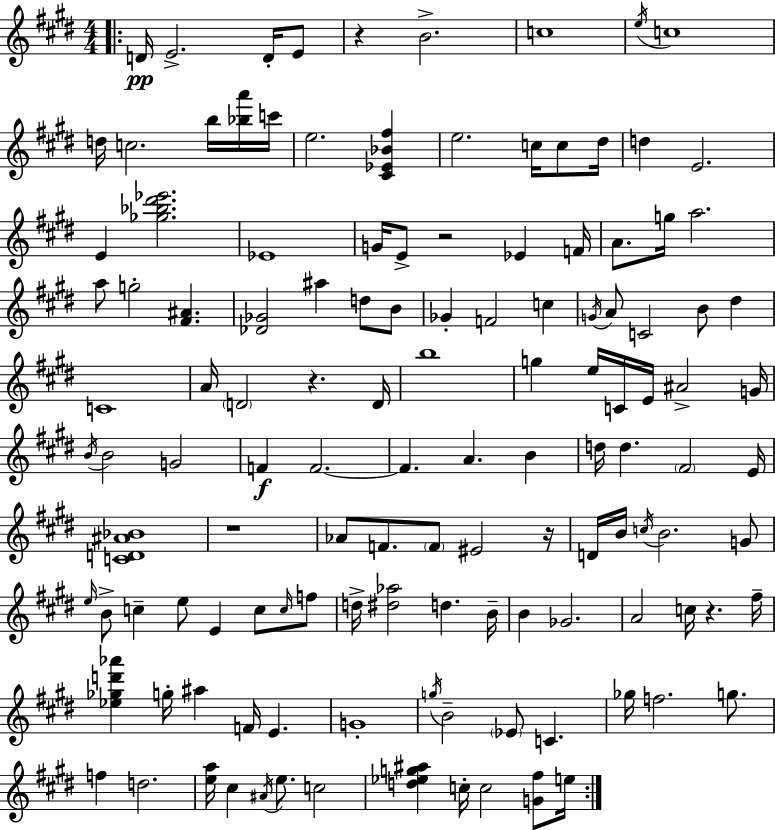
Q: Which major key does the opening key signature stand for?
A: E major